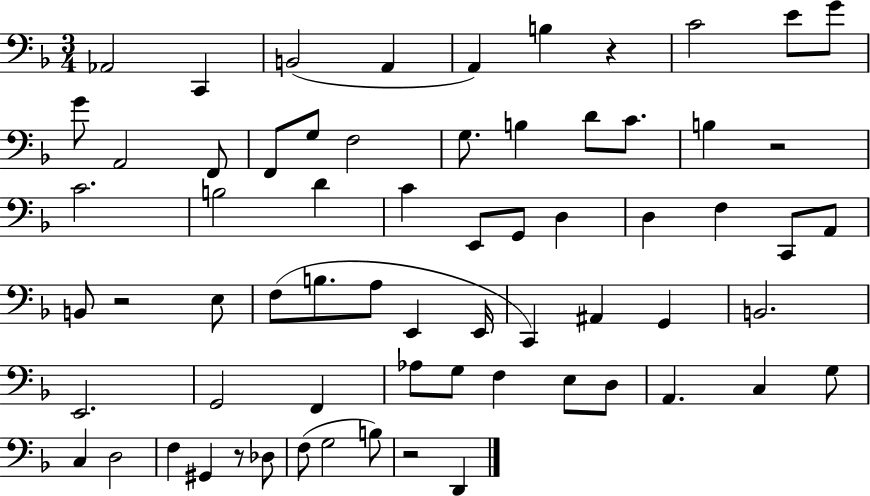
{
  \clef bass
  \numericTimeSignature
  \time 3/4
  \key f \major
  aes,2 c,4 | b,2( a,4 | a,4) b4 r4 | c'2 e'8 g'8 | \break g'8 a,2 f,8 | f,8 g8 f2 | g8. b4 d'8 c'8. | b4 r2 | \break c'2. | b2 d'4 | c'4 e,8 g,8 d4 | d4 f4 c,8 a,8 | \break b,8 r2 e8 | f8( b8. a8 e,4 e,16 | c,4) ais,4 g,4 | b,2. | \break e,2. | g,2 f,4 | aes8 g8 f4 e8 d8 | a,4. c4 g8 | \break c4 d2 | f4 gis,4 r8 des8 | f8( g2 b8) | r2 d,4 | \break \bar "|."
}